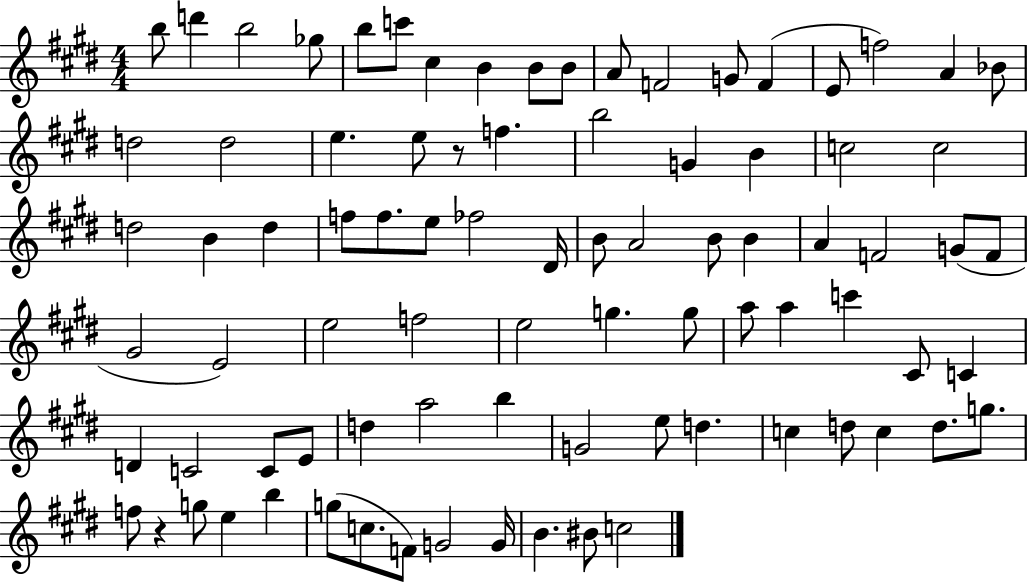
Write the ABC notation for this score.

X:1
T:
M:4/4
L:1/8
K:E
b =d'2 b4 _g | b =c' ^c2 B2 B B | A =F4 =G (=F2 | E =f4) A2 _B |
=d4 =d4 | e3 e z =f3 | b4 =G2 B2 | =c4 =c4 |
=d4 B2 =d2 | =f =f3/2 e _f4 D/2 | B A4 B B2 | A2 =F4 (=G =F |
G4 E4) | e4 =f4 | e4 =g3 =g | a a2 =c'2 ^C =C2 |
=D2 =C4 =C E | =d2 a4 b2 | =G4 e =d3 | =c2 =d =c2 =d3/2 =g3/2 |
=f z2 =g e2 b2 | (=g =c3/2 =F) =G4 =G/2 | B3 ^B =c4 |]